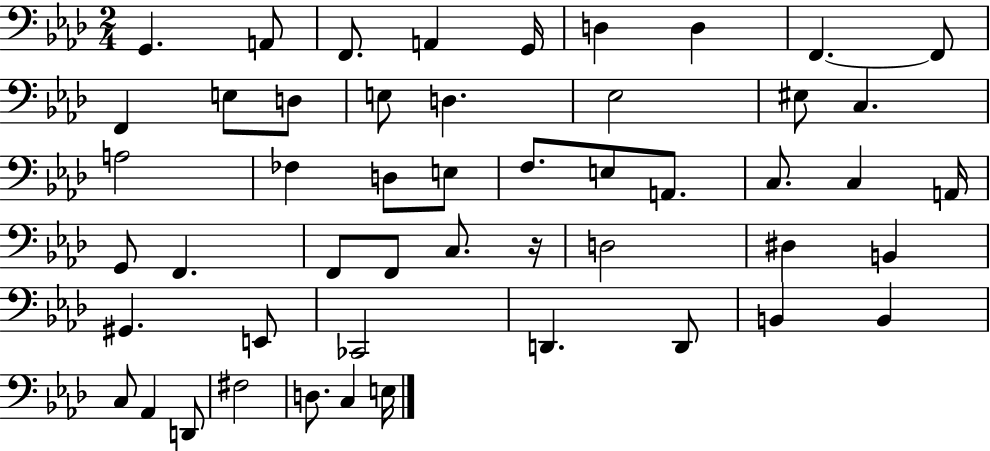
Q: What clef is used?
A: bass